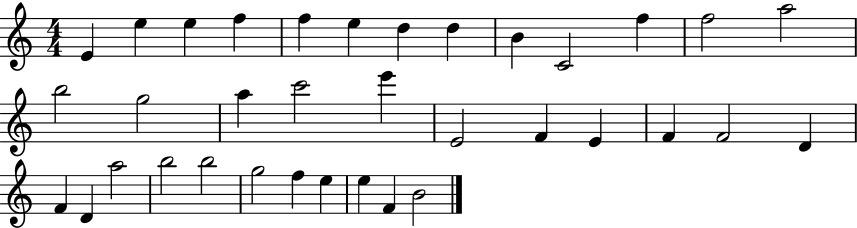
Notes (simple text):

E4/q E5/q E5/q F5/q F5/q E5/q D5/q D5/q B4/q C4/h F5/q F5/h A5/h B5/h G5/h A5/q C6/h E6/q E4/h F4/q E4/q F4/q F4/h D4/q F4/q D4/q A5/h B5/h B5/h G5/h F5/q E5/q E5/q F4/q B4/h